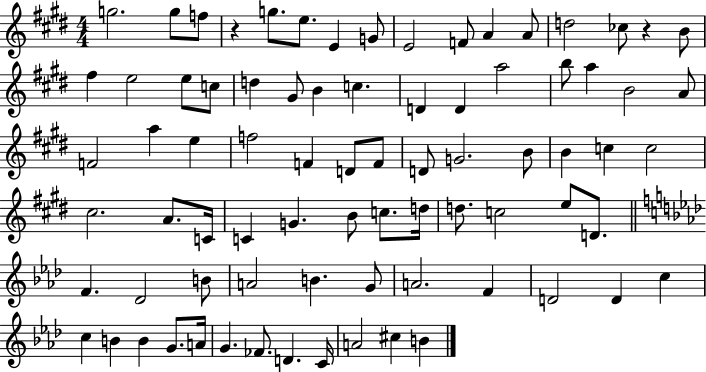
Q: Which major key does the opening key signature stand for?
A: E major